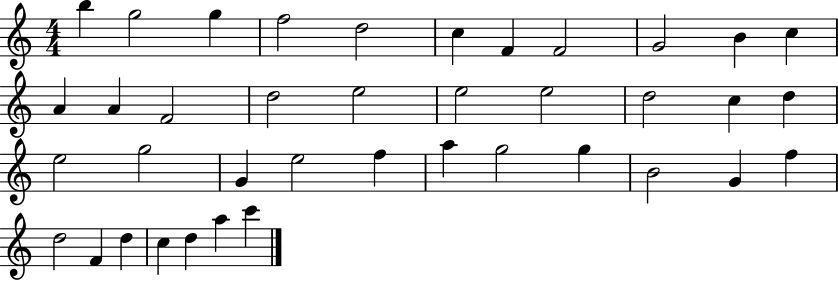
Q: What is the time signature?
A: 4/4